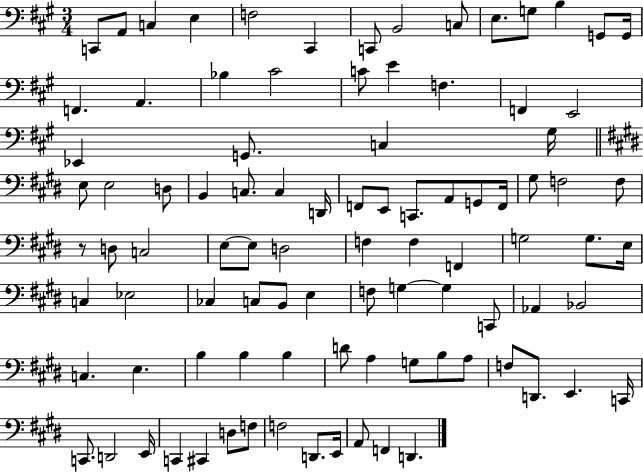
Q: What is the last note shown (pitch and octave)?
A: D2